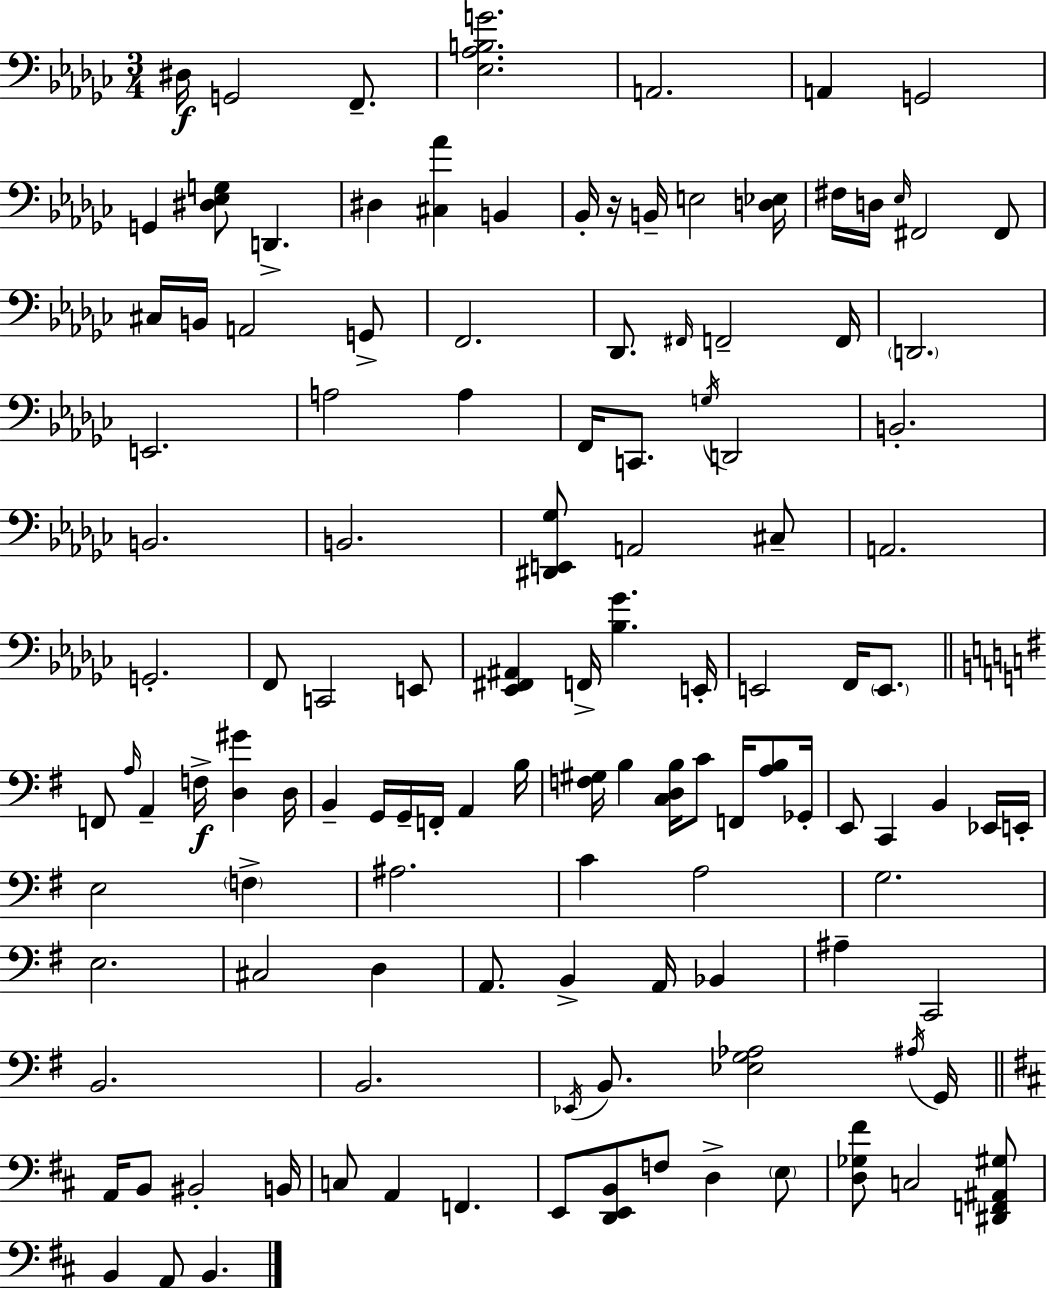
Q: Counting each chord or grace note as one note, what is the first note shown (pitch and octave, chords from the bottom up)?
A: D#3